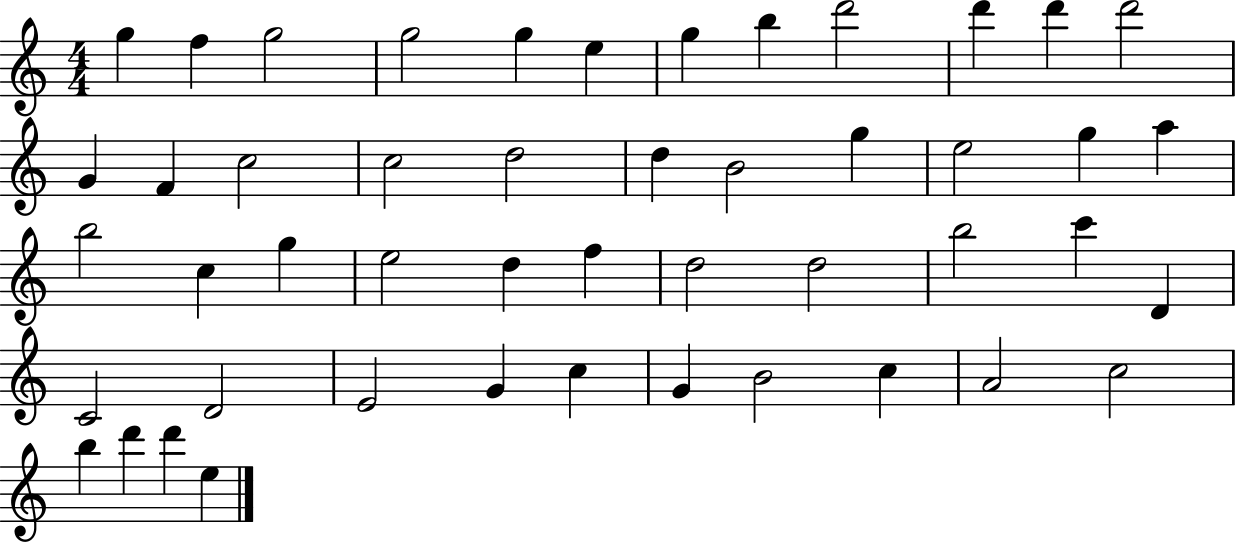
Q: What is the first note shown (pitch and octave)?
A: G5